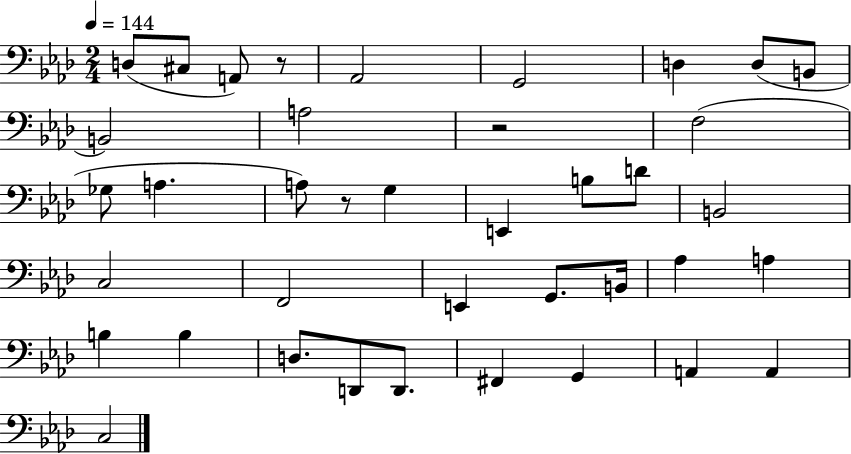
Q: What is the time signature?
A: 2/4